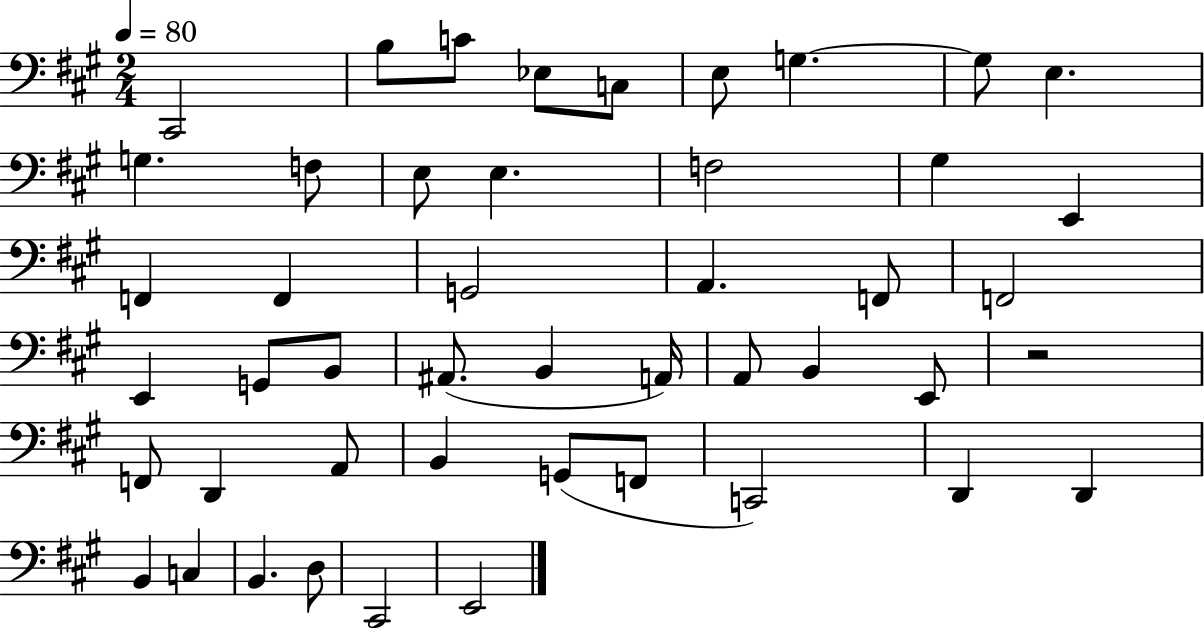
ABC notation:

X:1
T:
M:2/4
L:1/8
Q:1/4=80
K:A clef=bass
C,,4 | B, =C _E, =C, | E, =G,3- | =G, E,3 |
=G,3 =F, | E, E,3 | =F,4 | G,2 E,,2 |
=F,,2 =F,,2 | =G,,4 | A,,3 =F,, | =F,,4 |
E,,2 =G,, B,, | (^A,,3/2 B,,2 =A,,/2) | A,, B,,2 E,, | z4 |
=F,, D,,2 A,, | B,,2 (=G,, =F,, | =C,,4) | D,,2 D,,2 |
B,,2 =C,2 | B,,3 D, | C,,4 | E,,4 |]